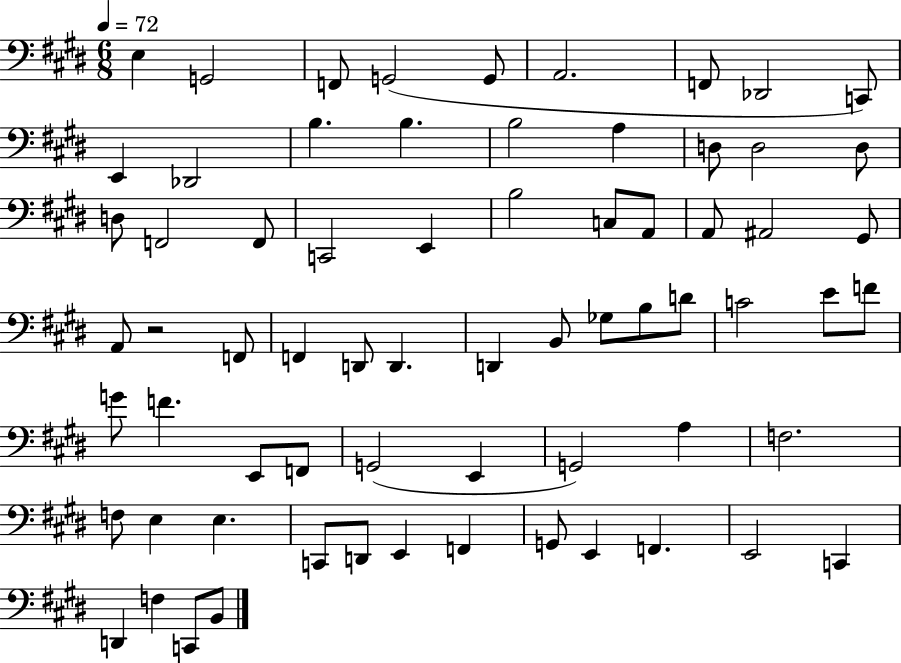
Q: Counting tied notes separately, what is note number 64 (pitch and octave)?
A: D2